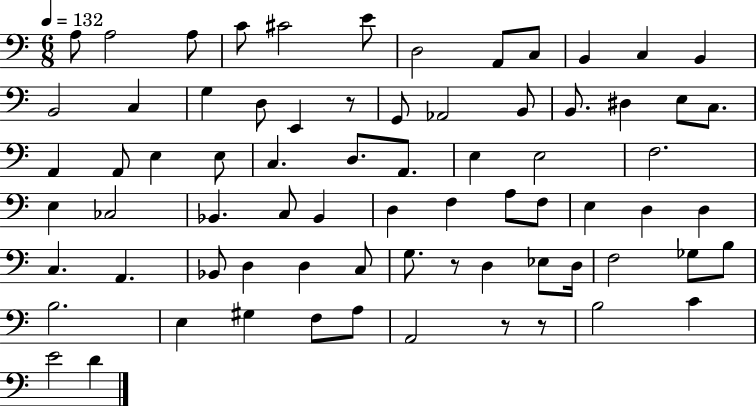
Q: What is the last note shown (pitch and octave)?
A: D4